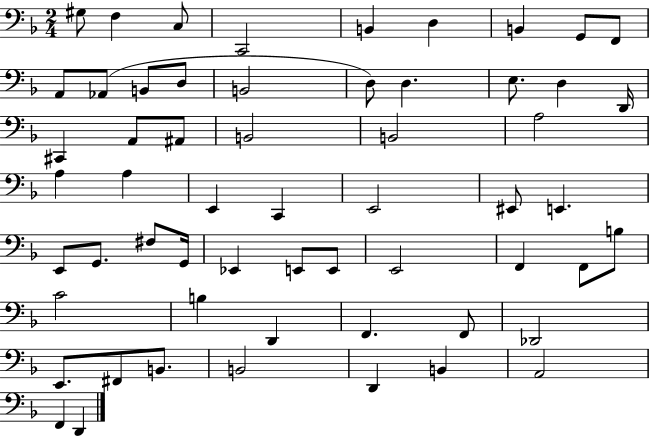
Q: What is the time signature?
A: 2/4